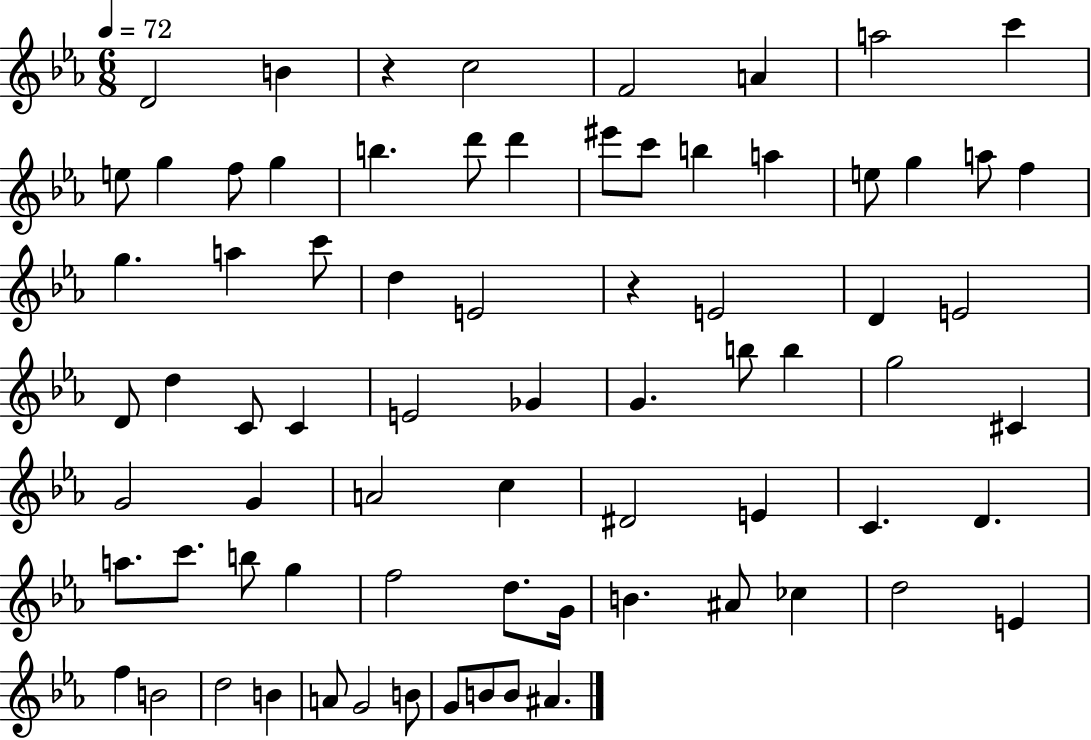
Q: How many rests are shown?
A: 2